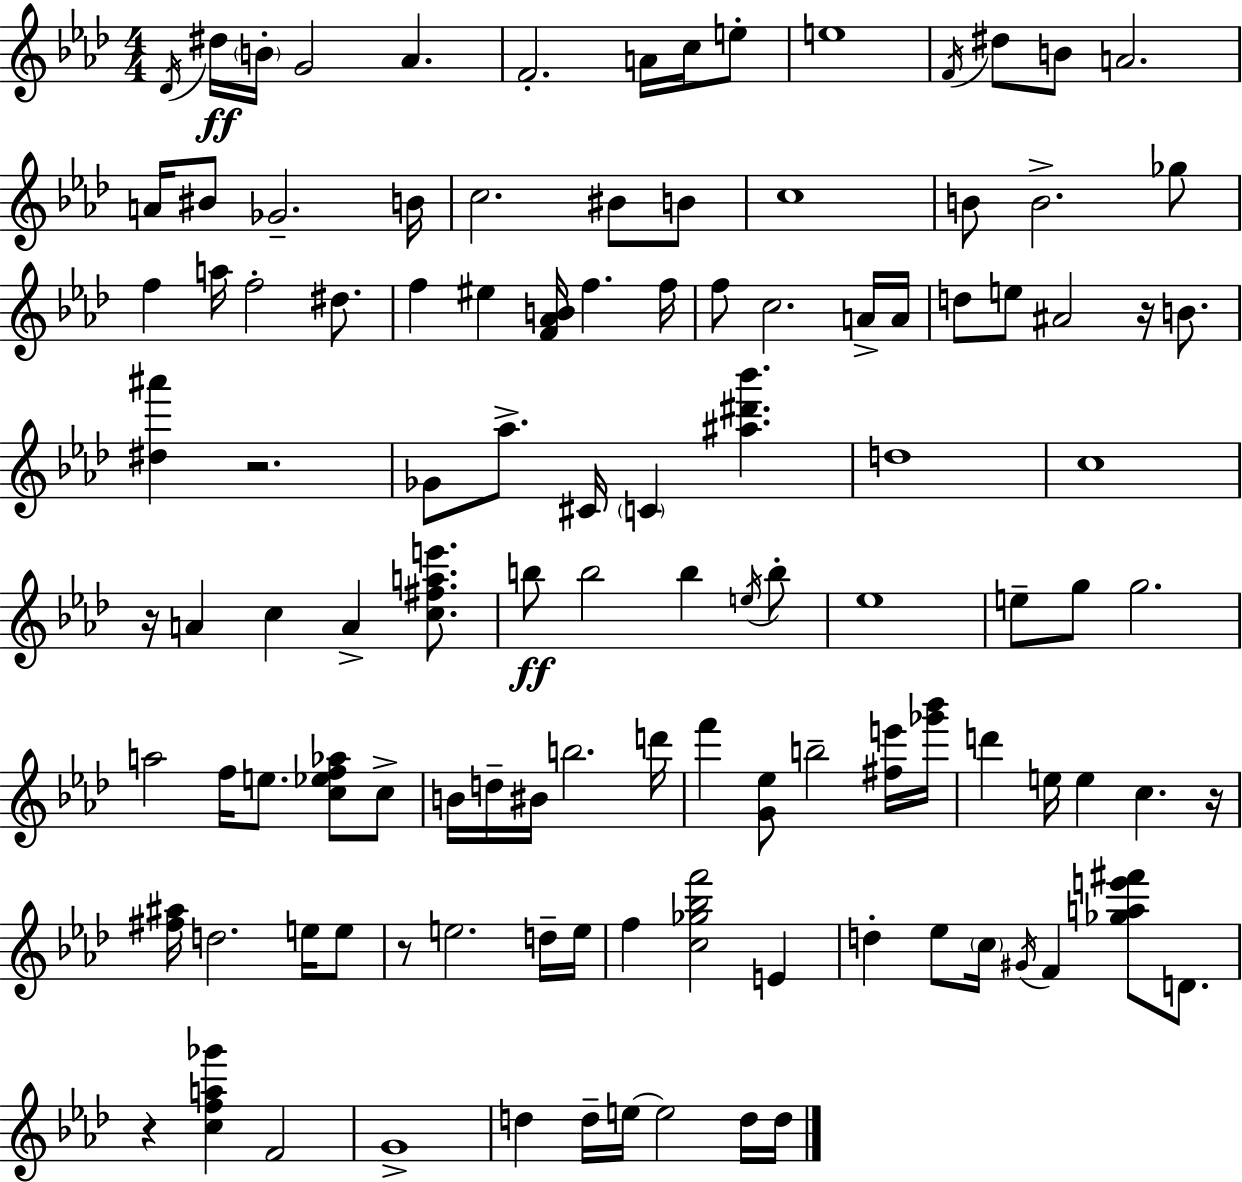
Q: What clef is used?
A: treble